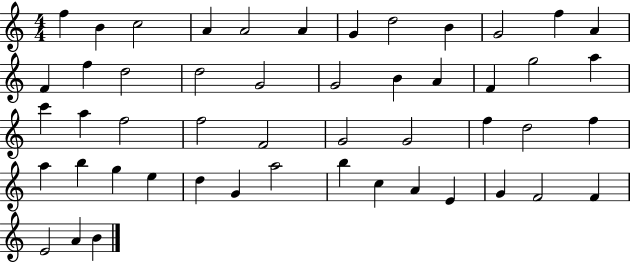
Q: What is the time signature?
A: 4/4